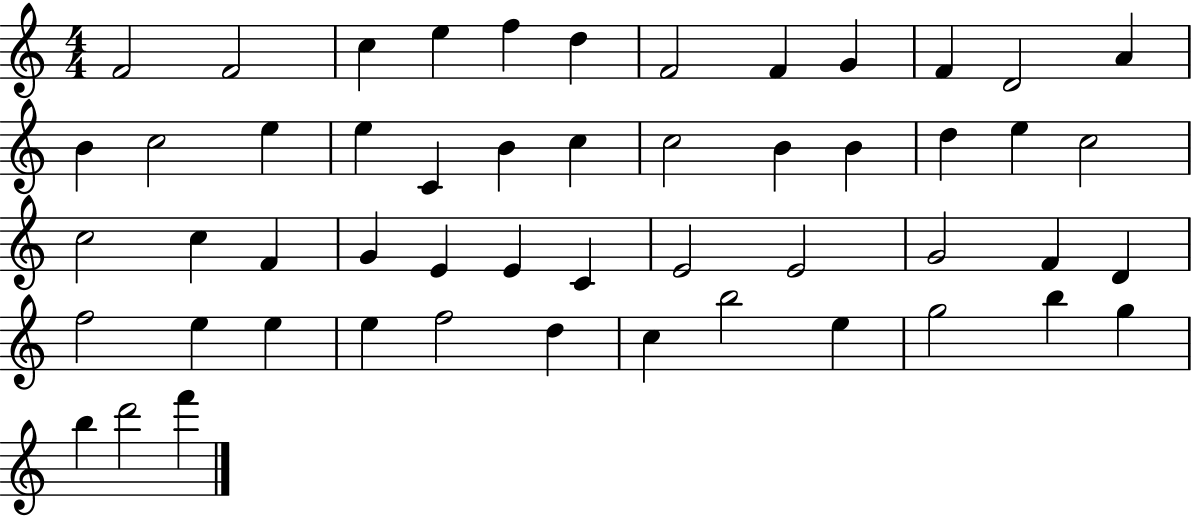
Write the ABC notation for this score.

X:1
T:
M:4/4
L:1/8
K:C
F4 F4 | c2 e2 f2 d2 | F4 F2 G2 | F2 D4 A2 |
B2 c4 e2 | e2 C2 B2 c2 | c4 B2 B2 | d2 e2 c4 |
c4 c2 F2 | G2 E2 E2 C2 | E4 E4 | G4 F2 D2 |
f4 e2 e2 | e2 f4 d2 | c2 b4 e2 | g4 b2 g2 |
b2 d'4 f'2 |]